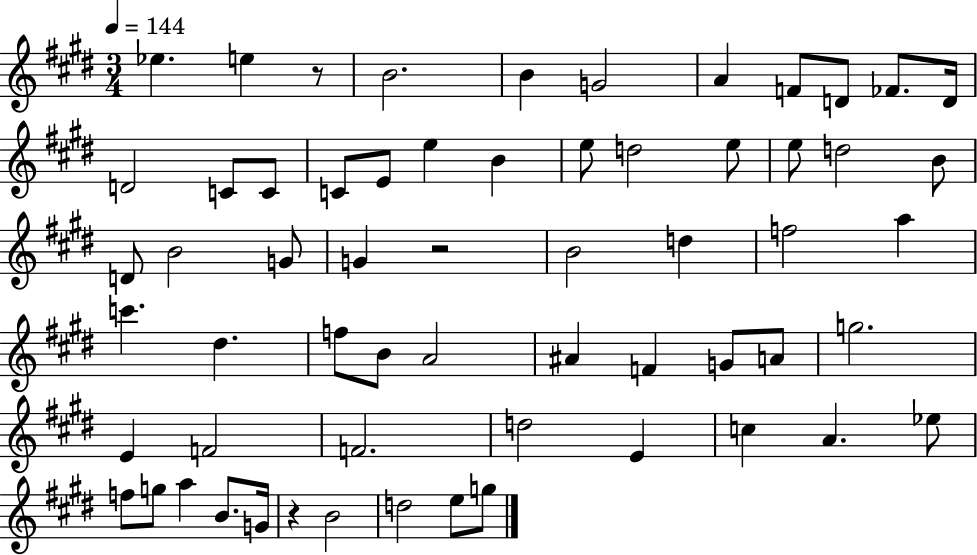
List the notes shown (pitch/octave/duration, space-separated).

Eb5/q. E5/q R/e B4/h. B4/q G4/h A4/q F4/e D4/e Fb4/e. D4/s D4/h C4/e C4/e C4/e E4/e E5/q B4/q E5/e D5/h E5/e E5/e D5/h B4/e D4/e B4/h G4/e G4/q R/h B4/h D5/q F5/h A5/q C6/q. D#5/q. F5/e B4/e A4/h A#4/q F4/q G4/e A4/e G5/h. E4/q F4/h F4/h. D5/h E4/q C5/q A4/q. Eb5/e F5/e G5/e A5/q B4/e. G4/s R/q B4/h D5/h E5/e G5/e